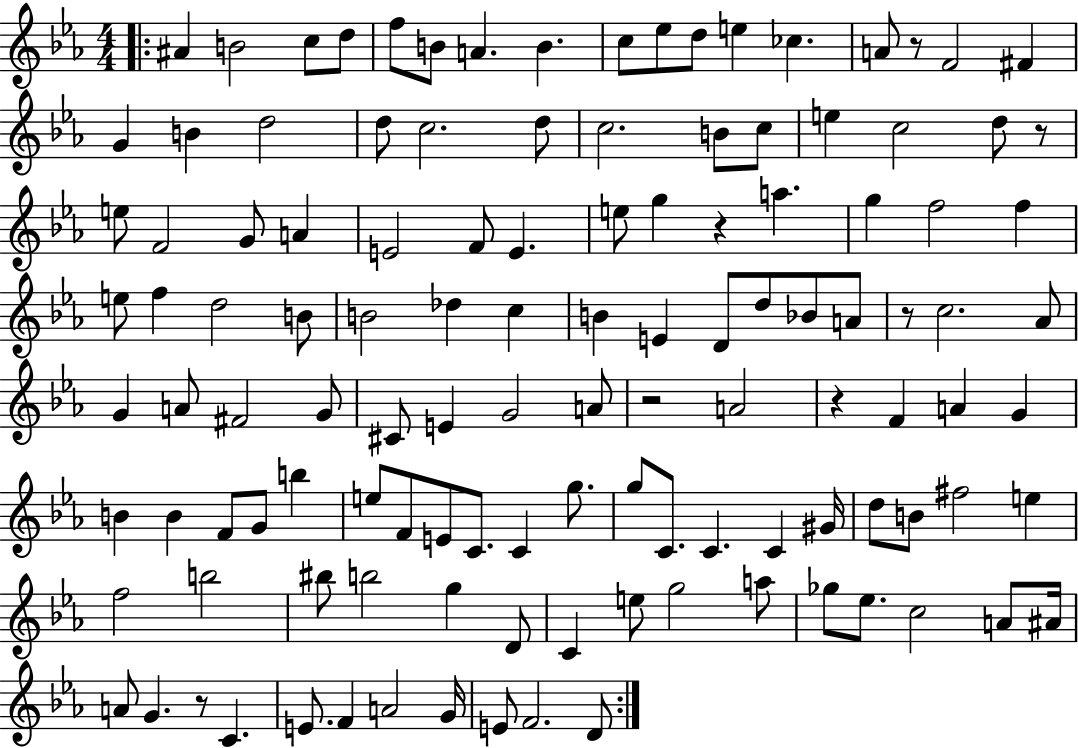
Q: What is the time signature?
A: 4/4